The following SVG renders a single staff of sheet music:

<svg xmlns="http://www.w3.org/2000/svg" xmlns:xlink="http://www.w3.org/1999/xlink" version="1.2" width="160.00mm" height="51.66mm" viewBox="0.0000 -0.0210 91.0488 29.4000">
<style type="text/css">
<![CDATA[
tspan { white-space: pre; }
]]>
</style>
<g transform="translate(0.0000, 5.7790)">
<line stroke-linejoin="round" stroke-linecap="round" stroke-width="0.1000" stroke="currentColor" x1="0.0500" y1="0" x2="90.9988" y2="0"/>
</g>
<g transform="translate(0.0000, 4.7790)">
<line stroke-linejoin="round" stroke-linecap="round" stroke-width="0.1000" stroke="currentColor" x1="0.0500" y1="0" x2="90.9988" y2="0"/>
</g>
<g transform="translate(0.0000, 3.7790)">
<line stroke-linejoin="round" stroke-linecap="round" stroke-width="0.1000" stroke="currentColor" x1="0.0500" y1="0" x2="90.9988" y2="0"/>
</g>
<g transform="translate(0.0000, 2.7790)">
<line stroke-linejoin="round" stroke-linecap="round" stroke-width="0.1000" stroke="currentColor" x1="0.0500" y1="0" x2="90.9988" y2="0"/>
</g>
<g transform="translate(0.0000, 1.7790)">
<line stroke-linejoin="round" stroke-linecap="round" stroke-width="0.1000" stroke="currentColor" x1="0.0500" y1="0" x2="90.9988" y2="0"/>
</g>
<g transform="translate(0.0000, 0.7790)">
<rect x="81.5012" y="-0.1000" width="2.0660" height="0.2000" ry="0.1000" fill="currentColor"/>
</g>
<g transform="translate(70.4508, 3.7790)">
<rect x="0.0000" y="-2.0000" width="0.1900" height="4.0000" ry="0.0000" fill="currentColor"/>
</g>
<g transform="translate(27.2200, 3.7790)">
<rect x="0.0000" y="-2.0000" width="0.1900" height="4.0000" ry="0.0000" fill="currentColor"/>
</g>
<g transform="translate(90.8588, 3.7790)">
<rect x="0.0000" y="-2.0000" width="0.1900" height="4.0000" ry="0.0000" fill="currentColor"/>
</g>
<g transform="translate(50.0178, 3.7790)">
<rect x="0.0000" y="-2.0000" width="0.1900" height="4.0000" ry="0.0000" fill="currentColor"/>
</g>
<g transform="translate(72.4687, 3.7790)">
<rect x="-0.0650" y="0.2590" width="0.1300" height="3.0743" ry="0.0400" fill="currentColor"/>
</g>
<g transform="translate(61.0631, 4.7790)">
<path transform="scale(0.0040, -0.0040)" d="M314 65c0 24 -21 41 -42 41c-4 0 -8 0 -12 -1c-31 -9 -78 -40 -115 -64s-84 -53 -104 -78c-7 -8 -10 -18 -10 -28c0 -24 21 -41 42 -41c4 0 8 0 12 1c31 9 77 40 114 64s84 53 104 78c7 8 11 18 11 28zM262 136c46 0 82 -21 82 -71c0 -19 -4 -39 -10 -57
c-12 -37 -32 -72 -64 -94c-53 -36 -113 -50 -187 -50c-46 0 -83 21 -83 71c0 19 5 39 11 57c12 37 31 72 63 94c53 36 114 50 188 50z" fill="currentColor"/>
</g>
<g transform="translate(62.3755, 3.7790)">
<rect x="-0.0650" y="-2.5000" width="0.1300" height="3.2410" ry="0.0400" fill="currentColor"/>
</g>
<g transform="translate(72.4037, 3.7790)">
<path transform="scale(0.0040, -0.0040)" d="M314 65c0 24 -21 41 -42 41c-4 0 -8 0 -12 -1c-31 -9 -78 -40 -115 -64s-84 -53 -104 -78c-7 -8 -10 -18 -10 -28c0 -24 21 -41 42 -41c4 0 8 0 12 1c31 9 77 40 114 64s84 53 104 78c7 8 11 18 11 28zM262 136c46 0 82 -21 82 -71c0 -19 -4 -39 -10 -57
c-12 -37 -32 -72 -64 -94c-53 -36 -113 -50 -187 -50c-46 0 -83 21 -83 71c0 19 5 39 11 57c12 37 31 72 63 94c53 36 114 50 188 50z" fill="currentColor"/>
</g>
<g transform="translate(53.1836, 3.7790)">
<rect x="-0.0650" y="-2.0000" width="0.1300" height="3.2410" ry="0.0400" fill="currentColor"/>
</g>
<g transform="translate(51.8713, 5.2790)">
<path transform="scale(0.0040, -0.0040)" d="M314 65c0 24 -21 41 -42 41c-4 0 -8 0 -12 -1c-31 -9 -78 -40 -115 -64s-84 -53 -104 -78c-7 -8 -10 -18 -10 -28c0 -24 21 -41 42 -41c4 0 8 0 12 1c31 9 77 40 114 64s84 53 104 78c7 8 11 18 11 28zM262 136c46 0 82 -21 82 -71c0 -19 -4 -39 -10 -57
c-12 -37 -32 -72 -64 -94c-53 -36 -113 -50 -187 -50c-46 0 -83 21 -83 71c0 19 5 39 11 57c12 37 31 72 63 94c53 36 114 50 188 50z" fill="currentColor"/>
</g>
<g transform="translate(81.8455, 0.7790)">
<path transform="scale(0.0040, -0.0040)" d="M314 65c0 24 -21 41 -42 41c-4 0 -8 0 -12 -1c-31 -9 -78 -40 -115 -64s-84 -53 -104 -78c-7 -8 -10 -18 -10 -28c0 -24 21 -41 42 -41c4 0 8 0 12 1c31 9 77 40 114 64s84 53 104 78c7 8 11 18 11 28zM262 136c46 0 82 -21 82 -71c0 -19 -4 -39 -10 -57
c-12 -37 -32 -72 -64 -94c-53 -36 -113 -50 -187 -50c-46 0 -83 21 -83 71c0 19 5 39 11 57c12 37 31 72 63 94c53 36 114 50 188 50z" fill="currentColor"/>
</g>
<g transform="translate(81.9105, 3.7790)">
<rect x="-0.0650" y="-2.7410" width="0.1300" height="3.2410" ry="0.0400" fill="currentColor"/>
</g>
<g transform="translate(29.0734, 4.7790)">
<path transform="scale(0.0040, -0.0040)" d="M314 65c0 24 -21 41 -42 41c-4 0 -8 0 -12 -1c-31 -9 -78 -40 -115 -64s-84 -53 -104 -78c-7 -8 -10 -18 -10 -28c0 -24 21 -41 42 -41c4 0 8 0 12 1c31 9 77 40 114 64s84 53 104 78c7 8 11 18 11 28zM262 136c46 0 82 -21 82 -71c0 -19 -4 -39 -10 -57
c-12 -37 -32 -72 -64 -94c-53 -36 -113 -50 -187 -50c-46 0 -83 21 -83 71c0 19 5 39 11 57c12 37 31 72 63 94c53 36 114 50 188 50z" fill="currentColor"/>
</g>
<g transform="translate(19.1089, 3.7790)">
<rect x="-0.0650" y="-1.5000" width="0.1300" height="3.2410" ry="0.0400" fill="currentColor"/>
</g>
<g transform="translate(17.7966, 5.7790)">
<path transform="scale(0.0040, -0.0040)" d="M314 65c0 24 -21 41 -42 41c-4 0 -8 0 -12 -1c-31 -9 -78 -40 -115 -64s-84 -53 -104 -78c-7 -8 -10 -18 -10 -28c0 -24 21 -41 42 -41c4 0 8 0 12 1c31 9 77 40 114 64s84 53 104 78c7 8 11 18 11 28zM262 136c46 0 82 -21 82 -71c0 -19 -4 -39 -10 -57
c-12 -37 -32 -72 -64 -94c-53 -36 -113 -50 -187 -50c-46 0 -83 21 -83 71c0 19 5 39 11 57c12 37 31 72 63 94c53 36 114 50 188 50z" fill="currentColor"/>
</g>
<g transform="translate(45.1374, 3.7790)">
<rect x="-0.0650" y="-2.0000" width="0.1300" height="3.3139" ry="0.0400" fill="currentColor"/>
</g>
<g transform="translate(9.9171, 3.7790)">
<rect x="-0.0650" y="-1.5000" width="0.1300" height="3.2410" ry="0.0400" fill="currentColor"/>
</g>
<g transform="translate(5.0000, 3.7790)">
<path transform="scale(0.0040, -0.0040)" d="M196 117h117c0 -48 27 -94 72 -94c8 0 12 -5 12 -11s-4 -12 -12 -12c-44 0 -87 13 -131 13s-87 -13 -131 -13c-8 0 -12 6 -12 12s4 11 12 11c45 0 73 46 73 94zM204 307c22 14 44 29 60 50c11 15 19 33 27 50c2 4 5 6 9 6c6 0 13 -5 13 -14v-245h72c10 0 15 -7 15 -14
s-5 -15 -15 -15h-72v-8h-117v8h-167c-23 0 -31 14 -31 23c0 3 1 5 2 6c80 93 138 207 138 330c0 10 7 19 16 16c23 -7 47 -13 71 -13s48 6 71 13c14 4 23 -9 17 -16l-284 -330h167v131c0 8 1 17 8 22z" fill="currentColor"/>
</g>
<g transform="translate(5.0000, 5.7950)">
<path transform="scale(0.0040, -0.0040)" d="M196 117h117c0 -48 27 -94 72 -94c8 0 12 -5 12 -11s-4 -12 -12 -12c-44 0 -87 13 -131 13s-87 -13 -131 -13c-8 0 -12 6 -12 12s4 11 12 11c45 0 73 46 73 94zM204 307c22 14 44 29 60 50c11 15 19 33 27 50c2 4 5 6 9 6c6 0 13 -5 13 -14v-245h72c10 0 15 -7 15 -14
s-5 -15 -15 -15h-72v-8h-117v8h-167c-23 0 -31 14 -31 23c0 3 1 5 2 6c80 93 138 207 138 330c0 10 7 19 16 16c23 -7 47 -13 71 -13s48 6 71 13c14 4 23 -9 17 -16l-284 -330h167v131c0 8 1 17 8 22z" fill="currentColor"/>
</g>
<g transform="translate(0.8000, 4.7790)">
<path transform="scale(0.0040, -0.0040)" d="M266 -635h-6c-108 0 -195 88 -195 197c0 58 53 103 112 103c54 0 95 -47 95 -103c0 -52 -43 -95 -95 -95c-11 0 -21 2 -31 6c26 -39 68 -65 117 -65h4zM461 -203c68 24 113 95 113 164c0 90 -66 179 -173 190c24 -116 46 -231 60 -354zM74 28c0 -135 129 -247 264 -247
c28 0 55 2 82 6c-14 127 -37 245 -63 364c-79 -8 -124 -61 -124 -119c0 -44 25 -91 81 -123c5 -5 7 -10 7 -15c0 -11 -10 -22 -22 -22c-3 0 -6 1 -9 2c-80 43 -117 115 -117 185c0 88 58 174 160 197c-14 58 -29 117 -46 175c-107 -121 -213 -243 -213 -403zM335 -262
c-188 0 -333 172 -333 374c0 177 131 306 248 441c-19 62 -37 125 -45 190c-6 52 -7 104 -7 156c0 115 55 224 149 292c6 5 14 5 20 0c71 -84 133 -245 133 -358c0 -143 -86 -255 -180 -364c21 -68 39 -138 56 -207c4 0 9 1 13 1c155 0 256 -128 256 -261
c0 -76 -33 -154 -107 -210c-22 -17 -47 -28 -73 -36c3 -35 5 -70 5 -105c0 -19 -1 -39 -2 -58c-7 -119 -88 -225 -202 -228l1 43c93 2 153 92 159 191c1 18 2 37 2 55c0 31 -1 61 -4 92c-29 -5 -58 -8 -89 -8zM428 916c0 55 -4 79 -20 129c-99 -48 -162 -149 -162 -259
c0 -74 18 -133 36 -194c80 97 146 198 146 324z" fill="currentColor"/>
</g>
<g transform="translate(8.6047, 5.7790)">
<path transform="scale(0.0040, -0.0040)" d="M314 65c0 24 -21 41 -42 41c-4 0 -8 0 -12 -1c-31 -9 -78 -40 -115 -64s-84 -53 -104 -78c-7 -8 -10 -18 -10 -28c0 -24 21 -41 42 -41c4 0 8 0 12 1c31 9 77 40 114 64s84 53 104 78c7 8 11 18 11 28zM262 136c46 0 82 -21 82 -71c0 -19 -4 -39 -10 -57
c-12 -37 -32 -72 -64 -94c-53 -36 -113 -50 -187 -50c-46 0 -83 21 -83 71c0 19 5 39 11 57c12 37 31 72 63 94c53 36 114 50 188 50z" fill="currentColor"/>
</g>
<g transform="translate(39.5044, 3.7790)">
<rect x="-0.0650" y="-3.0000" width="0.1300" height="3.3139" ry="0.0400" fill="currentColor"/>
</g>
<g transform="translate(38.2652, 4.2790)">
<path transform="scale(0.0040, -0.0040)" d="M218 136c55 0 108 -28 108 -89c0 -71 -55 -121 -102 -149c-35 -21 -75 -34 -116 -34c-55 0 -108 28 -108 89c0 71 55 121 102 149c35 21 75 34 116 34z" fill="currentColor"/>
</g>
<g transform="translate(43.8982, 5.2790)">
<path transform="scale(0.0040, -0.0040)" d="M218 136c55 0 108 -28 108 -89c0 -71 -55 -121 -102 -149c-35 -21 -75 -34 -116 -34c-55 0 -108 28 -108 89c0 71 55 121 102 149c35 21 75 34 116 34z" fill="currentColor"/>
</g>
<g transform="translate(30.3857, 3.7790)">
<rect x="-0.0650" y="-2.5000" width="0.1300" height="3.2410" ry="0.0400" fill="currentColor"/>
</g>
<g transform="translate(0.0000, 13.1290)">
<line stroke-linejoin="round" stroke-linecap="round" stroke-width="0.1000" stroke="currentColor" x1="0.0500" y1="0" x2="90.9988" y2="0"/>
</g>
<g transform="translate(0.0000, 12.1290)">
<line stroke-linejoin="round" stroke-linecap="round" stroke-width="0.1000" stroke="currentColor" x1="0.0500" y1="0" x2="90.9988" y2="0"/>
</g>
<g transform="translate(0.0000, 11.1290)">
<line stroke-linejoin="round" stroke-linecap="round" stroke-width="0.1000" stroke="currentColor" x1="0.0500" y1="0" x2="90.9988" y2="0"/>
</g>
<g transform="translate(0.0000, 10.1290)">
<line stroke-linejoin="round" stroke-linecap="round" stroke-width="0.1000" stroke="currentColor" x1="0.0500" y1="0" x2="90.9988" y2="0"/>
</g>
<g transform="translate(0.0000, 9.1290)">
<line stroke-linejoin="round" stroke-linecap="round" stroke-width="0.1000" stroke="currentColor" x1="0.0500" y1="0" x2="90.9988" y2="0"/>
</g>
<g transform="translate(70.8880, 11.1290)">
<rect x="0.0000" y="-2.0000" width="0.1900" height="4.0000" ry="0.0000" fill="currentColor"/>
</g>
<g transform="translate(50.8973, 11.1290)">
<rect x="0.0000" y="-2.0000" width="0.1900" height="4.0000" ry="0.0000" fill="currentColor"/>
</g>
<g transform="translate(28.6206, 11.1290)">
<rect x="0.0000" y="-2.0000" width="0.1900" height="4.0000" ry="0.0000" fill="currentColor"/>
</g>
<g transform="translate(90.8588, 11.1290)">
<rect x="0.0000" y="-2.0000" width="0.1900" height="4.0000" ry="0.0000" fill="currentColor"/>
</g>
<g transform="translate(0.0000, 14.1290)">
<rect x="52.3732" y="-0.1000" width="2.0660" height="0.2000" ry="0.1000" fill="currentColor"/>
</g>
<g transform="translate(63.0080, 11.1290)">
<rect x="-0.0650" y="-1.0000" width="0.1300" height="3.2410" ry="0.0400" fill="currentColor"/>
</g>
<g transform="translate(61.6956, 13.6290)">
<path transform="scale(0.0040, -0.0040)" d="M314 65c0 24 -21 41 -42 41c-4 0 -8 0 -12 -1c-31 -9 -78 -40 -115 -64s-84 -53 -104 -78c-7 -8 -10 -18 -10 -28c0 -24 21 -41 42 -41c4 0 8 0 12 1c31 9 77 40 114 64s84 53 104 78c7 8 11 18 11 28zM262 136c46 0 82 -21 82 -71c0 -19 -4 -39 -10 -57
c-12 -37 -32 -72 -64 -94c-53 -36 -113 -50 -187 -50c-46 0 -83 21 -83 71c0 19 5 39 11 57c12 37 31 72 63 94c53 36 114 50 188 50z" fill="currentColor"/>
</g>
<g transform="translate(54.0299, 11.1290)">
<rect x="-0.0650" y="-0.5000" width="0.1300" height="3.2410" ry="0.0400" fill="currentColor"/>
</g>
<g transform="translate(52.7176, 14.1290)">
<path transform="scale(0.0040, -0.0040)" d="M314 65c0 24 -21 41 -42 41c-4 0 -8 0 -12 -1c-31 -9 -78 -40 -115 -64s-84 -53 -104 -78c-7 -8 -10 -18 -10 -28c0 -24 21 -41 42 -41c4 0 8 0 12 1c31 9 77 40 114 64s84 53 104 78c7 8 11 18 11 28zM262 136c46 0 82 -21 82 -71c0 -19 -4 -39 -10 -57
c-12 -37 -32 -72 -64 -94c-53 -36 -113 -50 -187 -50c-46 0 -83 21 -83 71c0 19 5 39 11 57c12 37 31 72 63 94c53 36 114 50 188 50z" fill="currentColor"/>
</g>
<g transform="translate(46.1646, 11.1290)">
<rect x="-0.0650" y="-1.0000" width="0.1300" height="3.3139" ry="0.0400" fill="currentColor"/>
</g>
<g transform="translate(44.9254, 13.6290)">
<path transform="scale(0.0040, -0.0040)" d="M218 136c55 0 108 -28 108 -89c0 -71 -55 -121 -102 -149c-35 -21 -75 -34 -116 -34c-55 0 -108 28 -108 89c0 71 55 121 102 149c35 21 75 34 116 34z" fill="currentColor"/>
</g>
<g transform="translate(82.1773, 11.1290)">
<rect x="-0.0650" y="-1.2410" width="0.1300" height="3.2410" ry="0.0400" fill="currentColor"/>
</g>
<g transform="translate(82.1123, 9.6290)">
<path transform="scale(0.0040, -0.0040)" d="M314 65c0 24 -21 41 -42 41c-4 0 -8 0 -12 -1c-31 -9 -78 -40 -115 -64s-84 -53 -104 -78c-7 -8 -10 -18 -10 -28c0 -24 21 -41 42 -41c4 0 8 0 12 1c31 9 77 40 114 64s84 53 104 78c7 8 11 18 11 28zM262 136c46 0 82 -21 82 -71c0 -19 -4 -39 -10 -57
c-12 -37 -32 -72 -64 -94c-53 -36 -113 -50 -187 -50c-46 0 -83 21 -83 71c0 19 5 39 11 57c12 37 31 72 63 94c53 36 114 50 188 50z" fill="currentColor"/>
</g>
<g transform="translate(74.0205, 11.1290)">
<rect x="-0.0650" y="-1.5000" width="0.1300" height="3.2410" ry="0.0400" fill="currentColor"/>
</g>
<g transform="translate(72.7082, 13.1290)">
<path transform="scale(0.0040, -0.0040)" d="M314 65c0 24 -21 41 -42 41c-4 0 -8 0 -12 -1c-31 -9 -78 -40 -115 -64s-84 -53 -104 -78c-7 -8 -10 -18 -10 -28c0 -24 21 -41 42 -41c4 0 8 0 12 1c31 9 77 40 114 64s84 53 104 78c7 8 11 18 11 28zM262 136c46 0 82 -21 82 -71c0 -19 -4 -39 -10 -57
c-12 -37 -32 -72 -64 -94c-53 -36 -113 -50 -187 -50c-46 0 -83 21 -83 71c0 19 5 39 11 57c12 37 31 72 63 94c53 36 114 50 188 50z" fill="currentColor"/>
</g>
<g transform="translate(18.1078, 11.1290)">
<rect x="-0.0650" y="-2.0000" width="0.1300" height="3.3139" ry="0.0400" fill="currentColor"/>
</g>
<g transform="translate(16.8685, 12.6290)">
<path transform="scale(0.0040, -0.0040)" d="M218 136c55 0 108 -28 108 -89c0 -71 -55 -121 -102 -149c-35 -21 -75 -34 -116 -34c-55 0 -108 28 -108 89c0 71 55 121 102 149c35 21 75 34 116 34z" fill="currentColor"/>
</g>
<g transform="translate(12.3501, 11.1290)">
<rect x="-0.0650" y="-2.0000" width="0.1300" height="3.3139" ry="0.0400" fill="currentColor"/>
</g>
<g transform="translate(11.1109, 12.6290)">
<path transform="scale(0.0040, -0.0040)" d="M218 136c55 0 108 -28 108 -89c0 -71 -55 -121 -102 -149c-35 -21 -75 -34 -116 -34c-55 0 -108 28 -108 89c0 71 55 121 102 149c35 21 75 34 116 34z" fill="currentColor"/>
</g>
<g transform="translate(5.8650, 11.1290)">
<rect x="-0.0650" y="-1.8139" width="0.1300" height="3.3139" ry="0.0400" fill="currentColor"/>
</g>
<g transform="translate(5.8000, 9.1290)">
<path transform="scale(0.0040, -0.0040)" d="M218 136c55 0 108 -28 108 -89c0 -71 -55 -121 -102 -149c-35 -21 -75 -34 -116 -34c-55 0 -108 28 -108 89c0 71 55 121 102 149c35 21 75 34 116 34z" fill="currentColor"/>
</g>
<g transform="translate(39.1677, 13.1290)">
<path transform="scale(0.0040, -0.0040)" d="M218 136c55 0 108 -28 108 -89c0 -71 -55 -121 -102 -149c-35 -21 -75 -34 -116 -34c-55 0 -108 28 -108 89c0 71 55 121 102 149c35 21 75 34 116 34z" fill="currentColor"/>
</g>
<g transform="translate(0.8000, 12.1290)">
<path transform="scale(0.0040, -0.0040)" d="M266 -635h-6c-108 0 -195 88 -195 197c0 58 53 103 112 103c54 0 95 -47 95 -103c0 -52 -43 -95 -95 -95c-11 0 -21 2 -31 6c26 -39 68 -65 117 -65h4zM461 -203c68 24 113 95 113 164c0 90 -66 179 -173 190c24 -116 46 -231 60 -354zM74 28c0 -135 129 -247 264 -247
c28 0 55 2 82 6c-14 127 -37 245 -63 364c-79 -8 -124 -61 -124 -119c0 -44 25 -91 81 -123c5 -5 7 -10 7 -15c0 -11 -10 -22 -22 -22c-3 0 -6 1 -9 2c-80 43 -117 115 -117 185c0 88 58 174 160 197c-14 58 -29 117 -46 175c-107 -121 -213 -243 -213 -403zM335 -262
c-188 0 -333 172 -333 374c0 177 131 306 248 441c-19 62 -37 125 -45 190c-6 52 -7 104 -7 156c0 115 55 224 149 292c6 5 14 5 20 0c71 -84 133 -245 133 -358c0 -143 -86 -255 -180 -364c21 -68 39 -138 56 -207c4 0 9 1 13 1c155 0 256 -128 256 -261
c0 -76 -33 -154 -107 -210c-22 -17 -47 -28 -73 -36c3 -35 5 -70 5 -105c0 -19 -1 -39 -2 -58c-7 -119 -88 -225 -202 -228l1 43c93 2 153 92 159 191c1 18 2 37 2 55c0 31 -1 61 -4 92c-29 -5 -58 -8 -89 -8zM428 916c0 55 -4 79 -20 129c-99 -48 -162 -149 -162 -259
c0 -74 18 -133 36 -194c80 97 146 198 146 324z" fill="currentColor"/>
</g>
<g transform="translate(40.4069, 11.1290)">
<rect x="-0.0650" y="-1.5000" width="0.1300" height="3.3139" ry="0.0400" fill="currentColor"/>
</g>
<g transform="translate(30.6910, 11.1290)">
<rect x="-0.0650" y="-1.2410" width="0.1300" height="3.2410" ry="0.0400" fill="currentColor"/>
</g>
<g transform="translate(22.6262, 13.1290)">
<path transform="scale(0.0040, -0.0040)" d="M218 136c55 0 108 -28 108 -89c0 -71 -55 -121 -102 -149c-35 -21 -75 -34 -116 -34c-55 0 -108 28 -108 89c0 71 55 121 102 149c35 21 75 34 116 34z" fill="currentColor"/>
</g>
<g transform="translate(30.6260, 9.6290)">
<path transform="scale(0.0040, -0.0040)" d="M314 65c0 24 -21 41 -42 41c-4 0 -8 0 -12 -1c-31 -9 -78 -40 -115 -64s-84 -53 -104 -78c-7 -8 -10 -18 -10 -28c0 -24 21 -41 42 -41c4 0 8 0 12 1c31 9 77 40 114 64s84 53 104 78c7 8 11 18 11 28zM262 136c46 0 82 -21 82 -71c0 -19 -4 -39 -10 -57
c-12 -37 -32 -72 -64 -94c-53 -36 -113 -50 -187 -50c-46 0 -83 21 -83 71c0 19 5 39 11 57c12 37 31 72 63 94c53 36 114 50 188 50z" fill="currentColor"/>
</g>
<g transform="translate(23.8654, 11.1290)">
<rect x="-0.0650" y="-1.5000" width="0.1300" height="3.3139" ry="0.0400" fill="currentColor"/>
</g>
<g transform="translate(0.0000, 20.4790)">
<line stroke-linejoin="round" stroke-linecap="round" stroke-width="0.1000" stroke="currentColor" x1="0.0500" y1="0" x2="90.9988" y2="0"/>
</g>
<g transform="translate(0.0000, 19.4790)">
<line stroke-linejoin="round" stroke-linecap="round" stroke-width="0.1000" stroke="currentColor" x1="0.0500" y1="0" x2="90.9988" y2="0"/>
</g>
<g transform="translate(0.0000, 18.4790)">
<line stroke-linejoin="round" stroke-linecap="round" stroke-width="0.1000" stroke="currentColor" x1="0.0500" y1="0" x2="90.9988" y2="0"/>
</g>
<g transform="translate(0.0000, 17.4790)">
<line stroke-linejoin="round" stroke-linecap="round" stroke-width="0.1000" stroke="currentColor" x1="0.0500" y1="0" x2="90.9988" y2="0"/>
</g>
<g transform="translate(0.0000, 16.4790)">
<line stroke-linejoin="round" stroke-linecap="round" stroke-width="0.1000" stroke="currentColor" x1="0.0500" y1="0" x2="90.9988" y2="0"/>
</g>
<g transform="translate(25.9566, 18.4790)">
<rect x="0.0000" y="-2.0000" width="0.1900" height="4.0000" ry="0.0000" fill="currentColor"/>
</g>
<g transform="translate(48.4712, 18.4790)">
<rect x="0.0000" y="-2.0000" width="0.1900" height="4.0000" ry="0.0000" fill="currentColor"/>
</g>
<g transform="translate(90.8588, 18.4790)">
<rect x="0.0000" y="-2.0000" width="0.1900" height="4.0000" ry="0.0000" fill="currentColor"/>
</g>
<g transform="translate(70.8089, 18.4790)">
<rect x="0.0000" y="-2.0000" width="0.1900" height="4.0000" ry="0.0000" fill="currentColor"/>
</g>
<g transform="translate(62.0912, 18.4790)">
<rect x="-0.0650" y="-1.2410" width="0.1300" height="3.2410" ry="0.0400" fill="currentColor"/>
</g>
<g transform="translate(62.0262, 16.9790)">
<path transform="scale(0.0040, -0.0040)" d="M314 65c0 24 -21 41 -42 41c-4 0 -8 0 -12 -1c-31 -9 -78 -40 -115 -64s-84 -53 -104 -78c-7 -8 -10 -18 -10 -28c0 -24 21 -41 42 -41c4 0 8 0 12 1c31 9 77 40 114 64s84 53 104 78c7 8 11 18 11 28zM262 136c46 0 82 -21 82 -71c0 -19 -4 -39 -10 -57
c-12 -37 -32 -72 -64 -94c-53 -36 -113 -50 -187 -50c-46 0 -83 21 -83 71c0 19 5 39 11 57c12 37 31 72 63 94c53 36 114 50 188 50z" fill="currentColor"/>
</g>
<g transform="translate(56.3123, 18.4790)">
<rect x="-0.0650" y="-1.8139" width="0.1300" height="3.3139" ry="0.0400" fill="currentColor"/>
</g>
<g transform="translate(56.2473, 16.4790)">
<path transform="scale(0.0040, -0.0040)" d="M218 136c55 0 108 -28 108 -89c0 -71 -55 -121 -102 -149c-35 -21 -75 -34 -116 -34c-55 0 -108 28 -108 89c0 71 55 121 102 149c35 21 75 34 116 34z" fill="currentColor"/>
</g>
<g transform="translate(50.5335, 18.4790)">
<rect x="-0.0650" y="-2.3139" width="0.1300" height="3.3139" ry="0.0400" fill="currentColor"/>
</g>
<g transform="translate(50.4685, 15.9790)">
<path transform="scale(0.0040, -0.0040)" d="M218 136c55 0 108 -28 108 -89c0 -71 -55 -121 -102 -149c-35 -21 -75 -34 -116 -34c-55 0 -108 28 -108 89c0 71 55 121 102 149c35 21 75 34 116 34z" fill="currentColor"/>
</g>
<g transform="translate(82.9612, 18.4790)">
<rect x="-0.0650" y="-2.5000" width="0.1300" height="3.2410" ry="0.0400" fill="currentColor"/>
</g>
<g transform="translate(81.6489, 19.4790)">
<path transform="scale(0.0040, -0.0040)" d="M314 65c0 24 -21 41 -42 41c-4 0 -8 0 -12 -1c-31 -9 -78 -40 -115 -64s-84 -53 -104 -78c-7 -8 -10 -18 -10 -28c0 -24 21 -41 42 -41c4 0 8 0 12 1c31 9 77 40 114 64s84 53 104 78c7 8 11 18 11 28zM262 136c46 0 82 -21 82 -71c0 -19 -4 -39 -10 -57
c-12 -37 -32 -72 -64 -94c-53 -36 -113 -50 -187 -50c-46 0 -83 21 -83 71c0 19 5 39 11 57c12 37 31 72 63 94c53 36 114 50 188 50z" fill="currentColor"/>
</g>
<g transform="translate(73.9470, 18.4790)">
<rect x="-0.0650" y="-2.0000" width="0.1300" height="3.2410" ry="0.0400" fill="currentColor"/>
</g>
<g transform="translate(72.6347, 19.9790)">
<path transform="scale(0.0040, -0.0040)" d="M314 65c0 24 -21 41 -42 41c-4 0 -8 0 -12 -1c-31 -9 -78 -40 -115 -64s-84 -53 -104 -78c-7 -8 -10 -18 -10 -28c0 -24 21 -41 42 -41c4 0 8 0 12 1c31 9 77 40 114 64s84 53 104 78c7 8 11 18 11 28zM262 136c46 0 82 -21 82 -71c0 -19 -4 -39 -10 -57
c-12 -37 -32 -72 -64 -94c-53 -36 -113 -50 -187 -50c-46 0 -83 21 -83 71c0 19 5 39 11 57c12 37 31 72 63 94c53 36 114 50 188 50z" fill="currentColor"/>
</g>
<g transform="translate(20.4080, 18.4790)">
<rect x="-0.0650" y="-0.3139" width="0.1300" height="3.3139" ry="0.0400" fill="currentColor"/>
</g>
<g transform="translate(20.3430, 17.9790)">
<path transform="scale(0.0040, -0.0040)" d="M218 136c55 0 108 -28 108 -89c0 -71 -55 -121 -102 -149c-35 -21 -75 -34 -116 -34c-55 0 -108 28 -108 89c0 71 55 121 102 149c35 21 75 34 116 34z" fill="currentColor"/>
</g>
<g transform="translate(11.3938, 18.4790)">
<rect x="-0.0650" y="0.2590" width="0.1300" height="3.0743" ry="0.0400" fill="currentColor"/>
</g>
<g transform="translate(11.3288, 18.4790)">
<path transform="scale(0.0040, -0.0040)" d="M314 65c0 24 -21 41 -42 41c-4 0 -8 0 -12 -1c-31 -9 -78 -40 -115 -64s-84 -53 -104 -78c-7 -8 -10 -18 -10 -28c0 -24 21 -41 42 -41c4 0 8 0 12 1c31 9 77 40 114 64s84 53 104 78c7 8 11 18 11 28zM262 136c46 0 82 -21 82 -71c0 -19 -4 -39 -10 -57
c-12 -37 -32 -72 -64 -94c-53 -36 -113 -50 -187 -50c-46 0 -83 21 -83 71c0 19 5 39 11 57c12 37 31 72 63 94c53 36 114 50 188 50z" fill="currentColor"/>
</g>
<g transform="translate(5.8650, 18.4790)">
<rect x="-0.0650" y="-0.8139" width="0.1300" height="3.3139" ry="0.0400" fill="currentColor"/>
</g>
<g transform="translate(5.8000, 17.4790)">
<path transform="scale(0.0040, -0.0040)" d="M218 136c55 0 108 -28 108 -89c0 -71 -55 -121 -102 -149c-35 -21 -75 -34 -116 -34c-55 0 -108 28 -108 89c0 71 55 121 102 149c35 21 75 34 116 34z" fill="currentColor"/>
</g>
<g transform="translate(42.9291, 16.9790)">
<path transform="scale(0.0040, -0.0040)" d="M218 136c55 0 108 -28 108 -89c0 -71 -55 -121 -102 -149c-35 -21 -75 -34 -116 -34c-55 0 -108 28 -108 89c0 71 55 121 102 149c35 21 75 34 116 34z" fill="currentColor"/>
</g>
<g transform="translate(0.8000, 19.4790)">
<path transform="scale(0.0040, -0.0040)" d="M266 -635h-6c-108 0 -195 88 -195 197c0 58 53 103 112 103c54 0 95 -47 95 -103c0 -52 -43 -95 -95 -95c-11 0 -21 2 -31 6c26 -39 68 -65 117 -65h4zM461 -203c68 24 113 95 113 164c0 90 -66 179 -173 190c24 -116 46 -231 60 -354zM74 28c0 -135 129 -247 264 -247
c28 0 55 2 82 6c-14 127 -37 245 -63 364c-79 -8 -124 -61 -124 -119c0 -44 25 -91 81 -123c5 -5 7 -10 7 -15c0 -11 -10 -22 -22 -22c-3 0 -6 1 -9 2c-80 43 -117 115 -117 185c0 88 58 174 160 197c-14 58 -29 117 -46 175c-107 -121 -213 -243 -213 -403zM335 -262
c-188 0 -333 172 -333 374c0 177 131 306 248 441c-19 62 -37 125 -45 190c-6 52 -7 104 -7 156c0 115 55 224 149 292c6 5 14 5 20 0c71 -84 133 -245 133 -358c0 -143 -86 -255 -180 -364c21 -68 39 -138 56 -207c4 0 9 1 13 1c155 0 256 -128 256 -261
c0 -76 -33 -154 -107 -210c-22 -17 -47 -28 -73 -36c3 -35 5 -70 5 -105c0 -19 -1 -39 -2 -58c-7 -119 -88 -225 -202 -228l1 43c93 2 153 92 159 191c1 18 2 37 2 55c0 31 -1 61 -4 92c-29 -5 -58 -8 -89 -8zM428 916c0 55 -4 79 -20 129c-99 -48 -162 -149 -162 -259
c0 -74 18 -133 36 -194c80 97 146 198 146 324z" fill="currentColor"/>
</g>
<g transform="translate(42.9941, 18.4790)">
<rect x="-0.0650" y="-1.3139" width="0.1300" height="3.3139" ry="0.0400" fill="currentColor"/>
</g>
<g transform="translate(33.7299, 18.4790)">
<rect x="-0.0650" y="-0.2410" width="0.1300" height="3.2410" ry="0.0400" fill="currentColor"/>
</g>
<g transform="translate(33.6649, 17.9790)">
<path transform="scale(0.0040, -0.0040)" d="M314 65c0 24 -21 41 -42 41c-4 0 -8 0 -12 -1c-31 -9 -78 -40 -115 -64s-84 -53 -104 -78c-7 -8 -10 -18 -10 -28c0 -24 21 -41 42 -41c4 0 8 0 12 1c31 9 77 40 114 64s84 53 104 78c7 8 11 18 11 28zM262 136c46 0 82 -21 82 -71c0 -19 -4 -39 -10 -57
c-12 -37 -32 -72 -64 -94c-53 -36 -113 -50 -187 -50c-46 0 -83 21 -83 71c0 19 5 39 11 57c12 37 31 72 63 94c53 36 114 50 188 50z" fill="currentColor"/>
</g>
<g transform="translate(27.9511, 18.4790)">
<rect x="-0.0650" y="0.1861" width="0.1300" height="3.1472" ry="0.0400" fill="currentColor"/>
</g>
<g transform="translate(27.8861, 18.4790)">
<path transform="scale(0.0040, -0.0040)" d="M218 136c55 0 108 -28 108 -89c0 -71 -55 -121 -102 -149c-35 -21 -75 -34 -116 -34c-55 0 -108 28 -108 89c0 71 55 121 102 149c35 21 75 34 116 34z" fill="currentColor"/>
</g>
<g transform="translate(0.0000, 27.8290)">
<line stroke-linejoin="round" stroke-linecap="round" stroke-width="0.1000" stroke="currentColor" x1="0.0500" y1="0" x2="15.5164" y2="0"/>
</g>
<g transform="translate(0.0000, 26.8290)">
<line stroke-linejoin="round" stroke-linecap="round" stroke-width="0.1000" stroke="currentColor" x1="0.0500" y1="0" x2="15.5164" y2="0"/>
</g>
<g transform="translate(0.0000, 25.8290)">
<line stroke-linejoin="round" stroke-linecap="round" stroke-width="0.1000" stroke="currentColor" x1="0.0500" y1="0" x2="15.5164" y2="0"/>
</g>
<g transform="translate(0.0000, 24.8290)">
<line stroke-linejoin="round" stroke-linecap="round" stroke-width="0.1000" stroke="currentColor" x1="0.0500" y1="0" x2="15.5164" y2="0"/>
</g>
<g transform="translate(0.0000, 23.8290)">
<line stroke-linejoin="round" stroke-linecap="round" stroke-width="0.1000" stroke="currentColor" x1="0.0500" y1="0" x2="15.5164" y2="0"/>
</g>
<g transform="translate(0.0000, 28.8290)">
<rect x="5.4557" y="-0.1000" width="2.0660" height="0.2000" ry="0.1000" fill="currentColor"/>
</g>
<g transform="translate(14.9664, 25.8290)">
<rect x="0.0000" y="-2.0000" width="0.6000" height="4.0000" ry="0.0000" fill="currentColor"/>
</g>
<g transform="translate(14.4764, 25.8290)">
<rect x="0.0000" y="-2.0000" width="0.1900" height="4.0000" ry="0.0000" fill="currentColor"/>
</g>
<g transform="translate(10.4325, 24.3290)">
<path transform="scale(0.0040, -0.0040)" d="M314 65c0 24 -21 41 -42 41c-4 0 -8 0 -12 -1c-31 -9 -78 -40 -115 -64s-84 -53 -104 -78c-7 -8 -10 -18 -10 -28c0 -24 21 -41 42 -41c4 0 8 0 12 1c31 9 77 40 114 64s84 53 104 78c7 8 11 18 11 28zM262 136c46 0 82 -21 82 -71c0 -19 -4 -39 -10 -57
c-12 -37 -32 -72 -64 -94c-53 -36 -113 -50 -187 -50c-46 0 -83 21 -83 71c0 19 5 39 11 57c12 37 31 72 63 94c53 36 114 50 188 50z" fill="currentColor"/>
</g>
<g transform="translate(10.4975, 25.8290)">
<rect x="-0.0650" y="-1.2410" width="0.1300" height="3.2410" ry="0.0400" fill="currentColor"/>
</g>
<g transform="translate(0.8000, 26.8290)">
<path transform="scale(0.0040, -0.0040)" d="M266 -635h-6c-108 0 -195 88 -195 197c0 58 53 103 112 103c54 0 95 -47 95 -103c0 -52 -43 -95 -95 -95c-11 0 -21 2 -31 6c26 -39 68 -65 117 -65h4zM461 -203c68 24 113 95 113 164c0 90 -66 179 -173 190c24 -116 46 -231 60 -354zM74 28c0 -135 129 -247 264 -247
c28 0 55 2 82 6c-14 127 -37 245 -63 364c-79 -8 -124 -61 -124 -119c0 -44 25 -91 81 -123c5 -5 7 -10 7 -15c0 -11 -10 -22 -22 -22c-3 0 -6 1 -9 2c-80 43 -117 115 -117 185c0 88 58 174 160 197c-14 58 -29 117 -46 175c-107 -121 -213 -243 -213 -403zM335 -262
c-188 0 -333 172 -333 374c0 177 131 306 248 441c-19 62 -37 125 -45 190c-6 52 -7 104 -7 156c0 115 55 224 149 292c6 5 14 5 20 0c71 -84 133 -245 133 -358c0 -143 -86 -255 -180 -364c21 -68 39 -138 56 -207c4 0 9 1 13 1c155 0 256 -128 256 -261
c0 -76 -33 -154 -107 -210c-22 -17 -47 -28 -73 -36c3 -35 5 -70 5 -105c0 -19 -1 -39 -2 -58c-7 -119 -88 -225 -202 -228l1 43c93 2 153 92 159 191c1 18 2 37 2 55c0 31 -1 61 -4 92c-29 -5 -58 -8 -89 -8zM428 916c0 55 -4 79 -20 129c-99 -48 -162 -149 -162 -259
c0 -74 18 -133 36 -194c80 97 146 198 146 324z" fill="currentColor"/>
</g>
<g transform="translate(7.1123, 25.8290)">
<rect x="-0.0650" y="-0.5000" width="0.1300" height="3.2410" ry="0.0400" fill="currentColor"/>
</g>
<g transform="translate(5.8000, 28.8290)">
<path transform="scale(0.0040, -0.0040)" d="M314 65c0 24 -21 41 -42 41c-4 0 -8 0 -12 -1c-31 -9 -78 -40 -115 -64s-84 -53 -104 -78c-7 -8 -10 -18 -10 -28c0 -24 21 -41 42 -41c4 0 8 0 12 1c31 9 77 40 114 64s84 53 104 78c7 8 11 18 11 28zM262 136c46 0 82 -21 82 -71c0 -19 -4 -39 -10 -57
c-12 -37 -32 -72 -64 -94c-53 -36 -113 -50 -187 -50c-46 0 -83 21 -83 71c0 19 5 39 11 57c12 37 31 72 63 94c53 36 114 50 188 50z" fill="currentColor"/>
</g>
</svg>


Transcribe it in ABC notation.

X:1
T:
M:4/4
L:1/8
K:C
E4 E4 | G4 A2 F2 | F4 G4 | B4 a4 |
f2 F2 F2 E2 | e4 E2 D2 | C4 D4 | E4 e4 |
d2 B4 c2 | B2 c4 e2 | g2 f2 e4 | F4 G4 |
C4 e4 |]